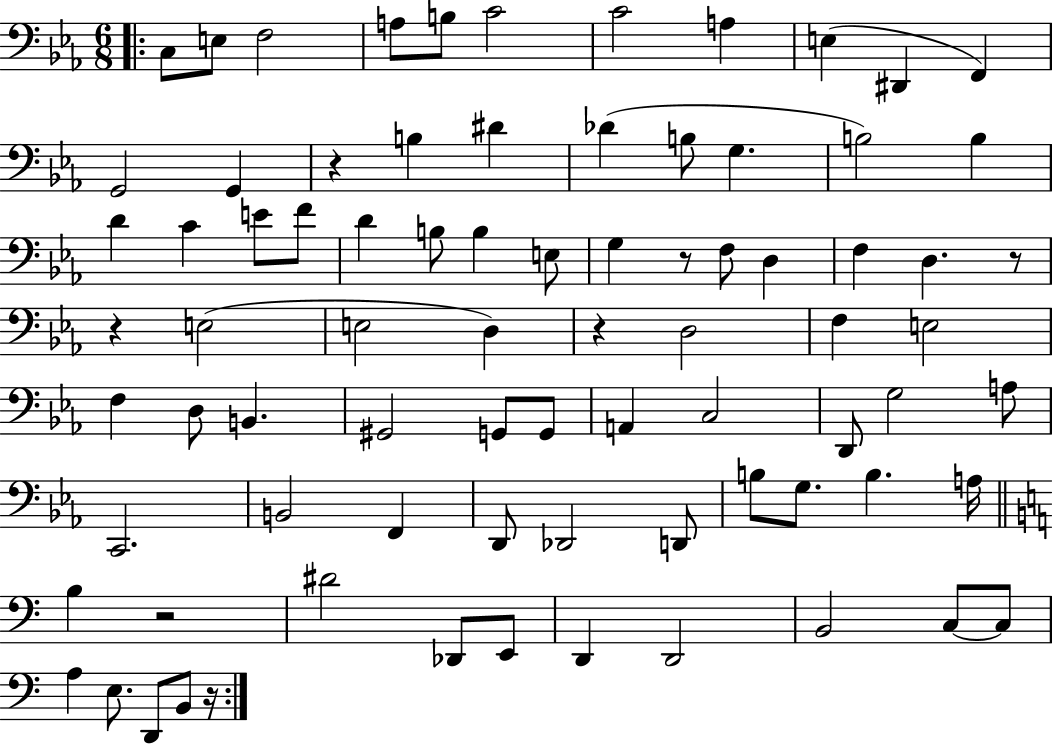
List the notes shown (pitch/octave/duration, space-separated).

C3/e E3/e F3/h A3/e B3/e C4/h C4/h A3/q E3/q D#2/q F2/q G2/h G2/q R/q B3/q D#4/q Db4/q B3/e G3/q. B3/h B3/q D4/q C4/q E4/e F4/e D4/q B3/e B3/q E3/e G3/q R/e F3/e D3/q F3/q D3/q. R/e R/q E3/h E3/h D3/q R/q D3/h F3/q E3/h F3/q D3/e B2/q. G#2/h G2/e G2/e A2/q C3/h D2/e G3/h A3/e C2/h. B2/h F2/q D2/e Db2/h D2/e B3/e G3/e. B3/q. A3/s B3/q R/h D#4/h Db2/e E2/e D2/q D2/h B2/h C3/e C3/e A3/q E3/e. D2/e B2/e R/s